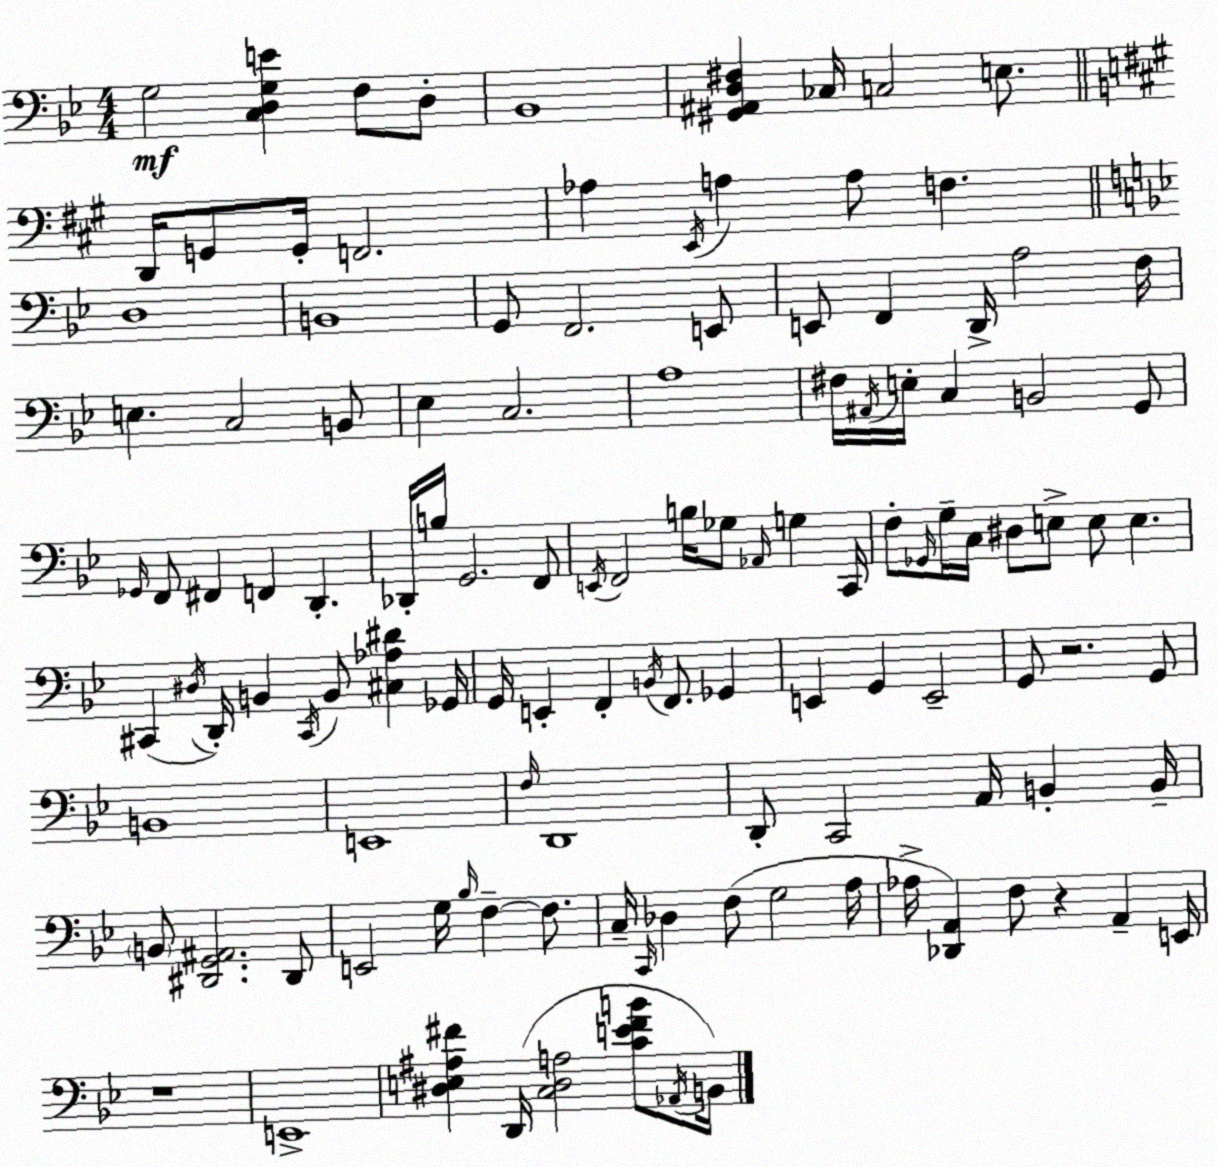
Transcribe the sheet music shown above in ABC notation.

X:1
T:
M:4/4
L:1/8
K:Bb clef=bass
!mf!G,4 [C,D,G,=E]2 F, .D, | B,,8 | [^G,,^A,,D,^F,]2 _C,/2 =C,4 =E,3/2 ||
K:A clef=bass
D,,/2 =G,, .=G,,/2 =F,,6 | _A,2 {/E,,/2} =A,2 =A, =F,3 ||
K:Bb clef=bass
D,8 | =B,,8 | G,, F,,6 =E,, | =E,, F,,2 !accent!D,,/2 A,4 F,/2 |
=E,3 C,4 =B,, | E,2 C,6 | A,8 | ^F,/2 {/^A,,/2} .=E,/2 C,2 =B,,4 G,, |
{_G,,/2} F,, ^F,,2 =F,,2 .D,,3 | ._D,,/2 =B,/2 G,,6 F,, | {/=E,,/2} F,,4 =B,/2 _G, {_A,,/2} =G,2 C,,/2 | .F, {_G,,/2} !tenuto!=G,/2 C,/2 ^D, !accent!=E, =E, =E,3 |
(^C,,2 {/^D,/2} .=D,,/2) =B,,2 {/^C,,/2} =B,, [^C,_A,^D]2 _G,,/2 | G,,/2 .=E,,2 .F,,2 {/=B,,/2} F,,3/2 _G,,2 | =E,,2 G,,2 !tenuto!=E,,4 | G,, z6 G,, |
=B,,8 | =E,,8 | {F,/2} D,,8 | .D,, C,,4 A,,/2 .=B,,2 !tenuto!=B,,/2 |
=B,, [^D,,G,,^A,,]6 ^D,, | =E,,4 G,/2 {B,/2} !tenuto!F,2- F,3/2 | !tenuto!C,/2 {C,,/2} _D,2 (F, G,4 A,/2 | !accent!_A,/2 [_D,,=A,,]2) F, z2 !tenuto!=A,,2 =E,,/2 |
z8 | !accent!=E,,8 | [^D,=E,^A,^F]2 (=D,,/2 [C,^D,=A,]4 [C=E^F=B] {/_A,,/2} =B,,/2) |]